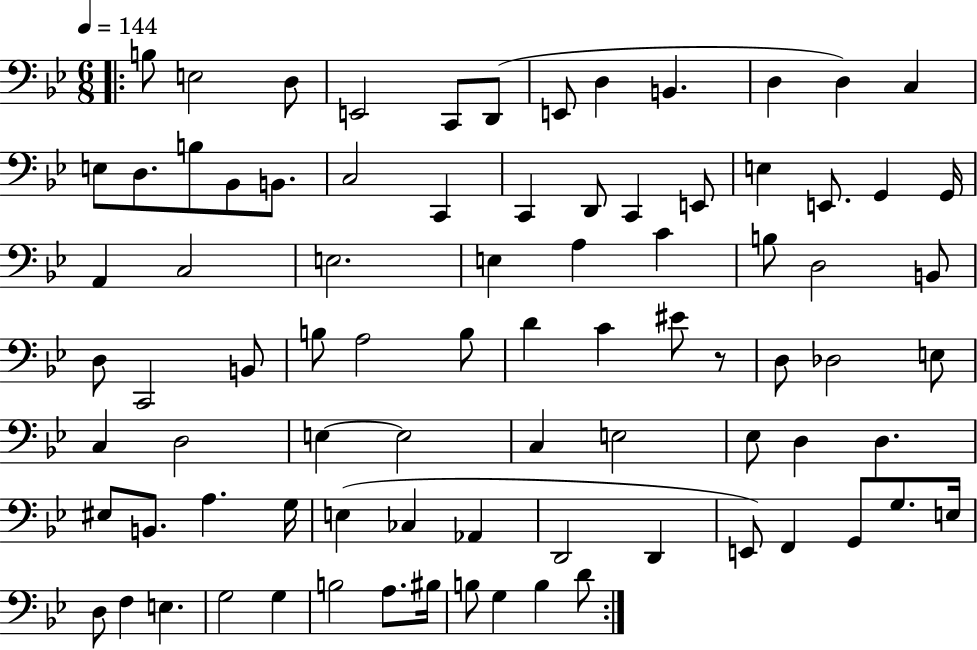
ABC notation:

X:1
T:
M:6/8
L:1/8
Q:1/4=144
K:Bb clef=bass
|: =B, =E,4 D, | =E,,4 C,, (D,, | =E,, D,2 =B,,3 | D,2 D,2) C,2 |
=E, D,3/2 =B, _B,, =B,,3/2 | C,4 C,,2 | C,,2 D,, C,,2 =E,, | =E,2 =E,,3/2 G,,2 G,,/2 |
A,,2 C,4 | =E,6 | =E,2 A,2 C2 | =B, D,4 =B,, |
D, C,,4 =B,, | =B, A,4 =B, | D2 C2 ^E z | D, _D,4 =E, |
C,2 D,4 | =E,2- =E,4 | C,2 =E,4 | E, D,2 D,3 |
^E, =B,,3/2 A,3 G,/2 | (=E,2 _C,2 _A,,2 | D,,4 D,,2 | =E,,) F,,2 G,, G,3/2 =E,/2 |
D, F,2 =E,3 | G,4 G,2 | =B,4 A,3/2 ^B,/2 | =B, G,2 =B,2 D :|